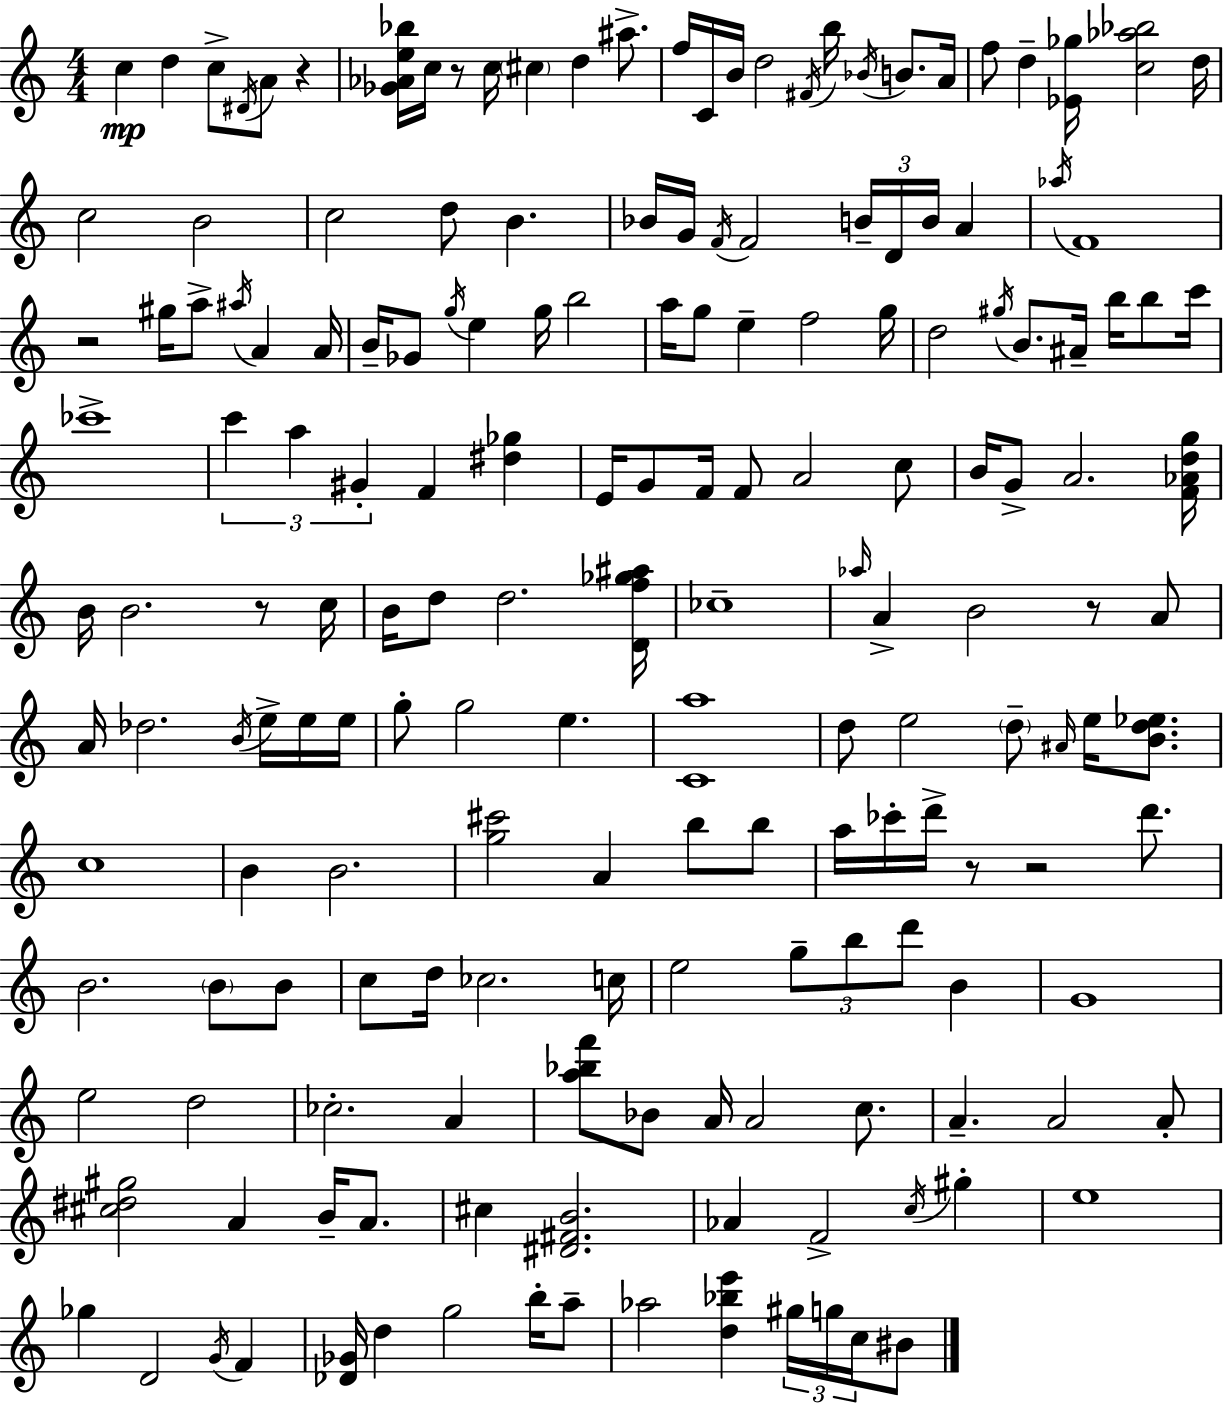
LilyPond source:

{
  \clef treble
  \numericTimeSignature
  \time 4/4
  \key c \major
  c''4\mp d''4 c''8-> \acciaccatura { dis'16 } a'8 r4 | <ges' aes' e'' bes''>16 c''16 r8 c''16 \parenthesize cis''4 d''4 ais''8.-> | f''16 c'16 b'16 d''2 \acciaccatura { fis'16 } b''16 \acciaccatura { bes'16 } b'8. a'16 | f''8 d''4-- <ees' ges''>16 <c'' aes'' bes''>2 d''16 | \break c''2 b'2 | c''2 d''8 b'4. | bes'16 g'16 \acciaccatura { f'16 } f'2 \tuplet 3/2 { b'16-- d'16 b'16 } a'4 | \acciaccatura { aes''16 } f'1 | \break r2 gis''16 a''8-> \acciaccatura { ais''16 } a'4 a'16 | b'16-- ges'8 \acciaccatura { g''16 } e''4 g''16 b''2 | a''16 g''8 e''4-- f''2 g''16 | d''2 \acciaccatura { gis''16 } b'8. ais'16-- b''16 b''8 c'''16 | \break ces'''1-> | \tuplet 3/2 { c'''4 a''4 gis'4-. } f'4 <dis'' ges''>4 | e'16 g'8 f'16 f'8 a'2 c''8 | b'16 g'8-> a'2. <f' aes' d'' g''>16 | \break b'16 b'2. r8 c''16 | b'16 d''8 d''2. <d' f'' ges'' ais''>16 | ces''1-- | \grace { aes''16 } a'4-> b'2 r8 a'8 | \break a'16 des''2. \acciaccatura { b'16 } e''16-> e''16 e''16 | g''8-. g''2 e''4. | <c' a''>1 | d''8 e''2 \parenthesize d''8-- \grace { ais'16 } e''16 <b' d'' ees''>8. | \break c''1 | b'4 b'2. | <g'' cis'''>2 a'4 b''8 b''8 | a''16 ces'''16-. d'''16-> r8 r2 d'''8. | \break b'2. \parenthesize b'8 b'8 | c''8 d''16 ces''2. c''16 | e''2 \tuplet 3/2 { g''8-- b''8 d'''8 } b'4 | g'1 | \break e''2 d''2 | ces''2.-. a'4 | <a'' bes'' f'''>8 bes'8 a'16 a'2 c''8. | a'4.-- a'2 a'8-. | \break <cis'' dis'' gis''>2 a'4 b'16-- a'8. | cis''4 <dis' fis' b'>2. | aes'4 f'2-> \acciaccatura { c''16 } gis''4-. | e''1 | \break ges''4 d'2 \acciaccatura { g'16 } f'4 | <des' ges'>16 d''4 g''2 b''16-. a''8-- | aes''2 <d'' bes'' e'''>4 \tuplet 3/2 { gis''16 g''16 c''16 } bis'8 | \bar "|."
}